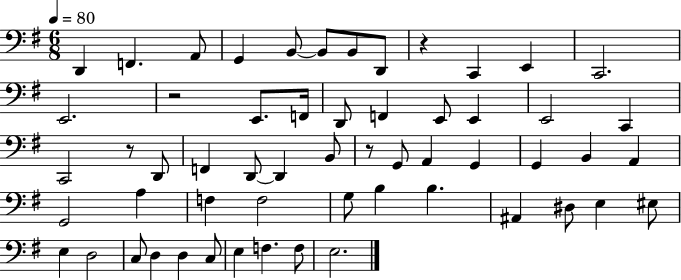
D2/q F2/q. A2/e G2/q B2/e B2/e B2/e D2/e R/q C2/q E2/q C2/h. E2/h. R/h E2/e. F2/s D2/e F2/q E2/e E2/q E2/h C2/q C2/h R/e D2/e F2/q D2/e D2/q B2/e R/e G2/e A2/q G2/q G2/q B2/q A2/q G2/h A3/q F3/q F3/h G3/e B3/q B3/q. A#2/q D#3/e E3/q E#3/e E3/q D3/h C3/e D3/q D3/q C3/e E3/q F3/q. F3/e E3/h.